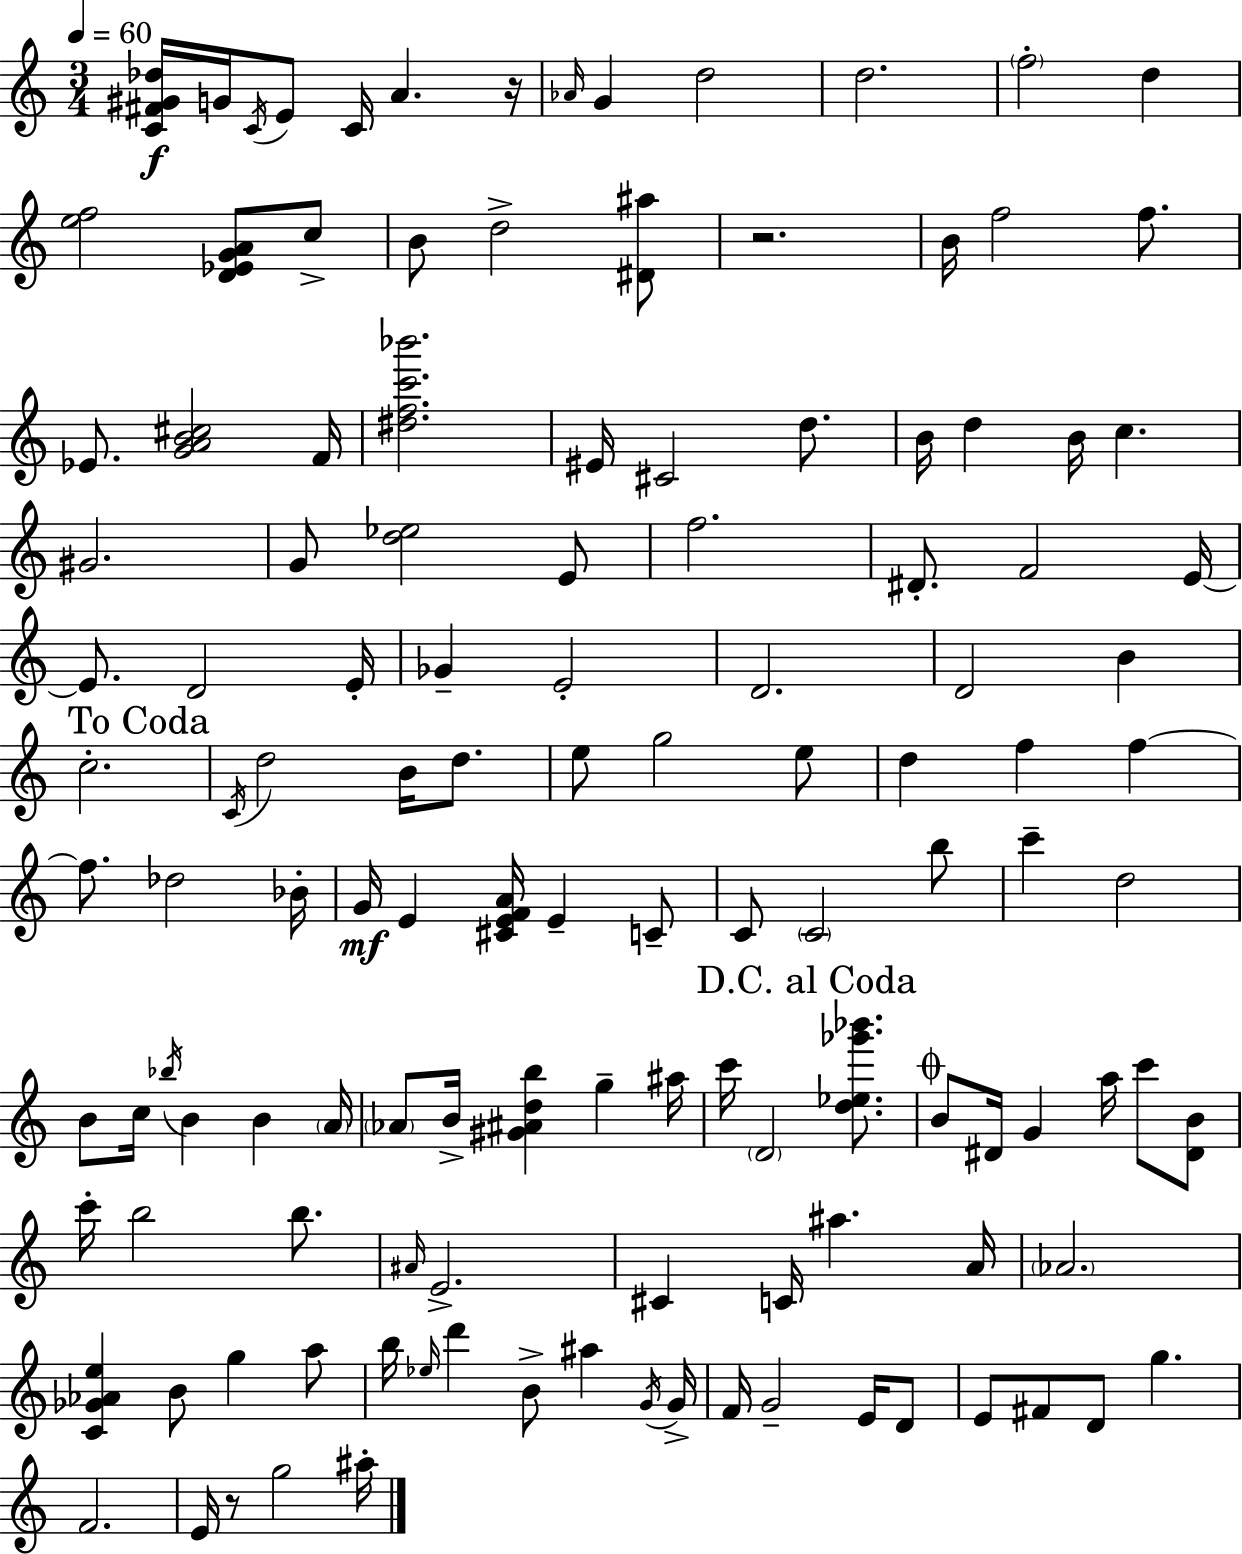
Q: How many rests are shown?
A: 3